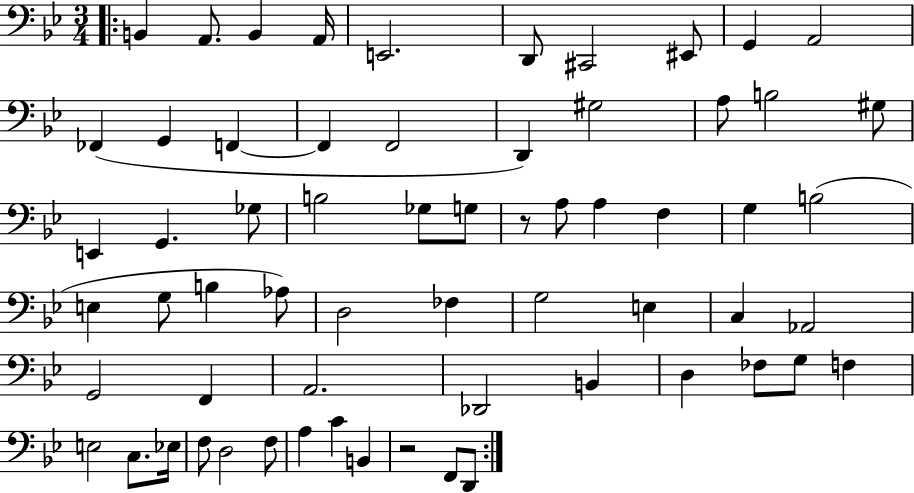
B2/q A2/e. B2/q A2/s E2/h. D2/e C#2/h E#2/e G2/q A2/h Fb2/q G2/q F2/q F2/q F2/h D2/q G#3/h A3/e B3/h G#3/e E2/q G2/q. Gb3/e B3/h Gb3/e G3/e R/e A3/e A3/q F3/q G3/q B3/h E3/q G3/e B3/q Ab3/e D3/h Fb3/q G3/h E3/q C3/q Ab2/h G2/h F2/q A2/h. Db2/h B2/q D3/q Fb3/e G3/e F3/q E3/h C3/e. Eb3/s F3/e D3/h F3/e A3/q C4/q B2/q R/h F2/e D2/e